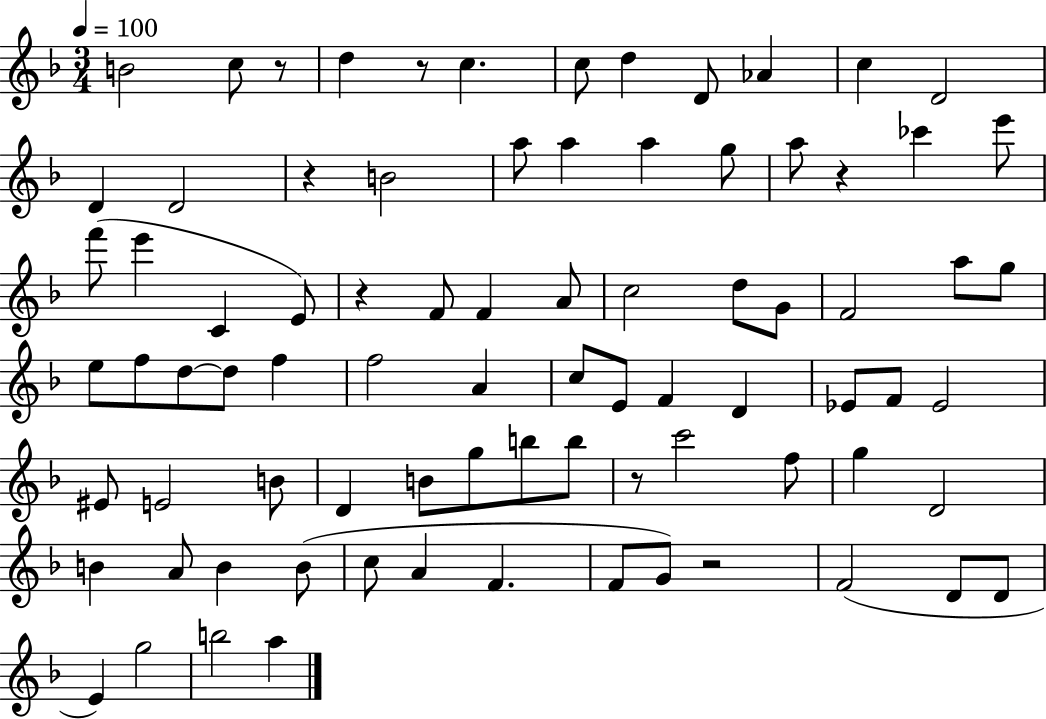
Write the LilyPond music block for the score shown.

{
  \clef treble
  \numericTimeSignature
  \time 3/4
  \key f \major
  \tempo 4 = 100
  b'2 c''8 r8 | d''4 r8 c''4. | c''8 d''4 d'8 aes'4 | c''4 d'2 | \break d'4 d'2 | r4 b'2 | a''8 a''4 a''4 g''8 | a''8 r4 ces'''4 e'''8 | \break f'''8( e'''4 c'4 e'8) | r4 f'8 f'4 a'8 | c''2 d''8 g'8 | f'2 a''8 g''8 | \break e''8 f''8 d''8~ d''8 f''4 | f''2 a'4 | c''8 e'8 f'4 d'4 | ees'8 f'8 ees'2 | \break eis'8 e'2 b'8 | d'4 b'8 g''8 b''8 b''8 | r8 c'''2 f''8 | g''4 d'2 | \break b'4 a'8 b'4 b'8( | c''8 a'4 f'4. | f'8 g'8) r2 | f'2( d'8 d'8 | \break e'4) g''2 | b''2 a''4 | \bar "|."
}